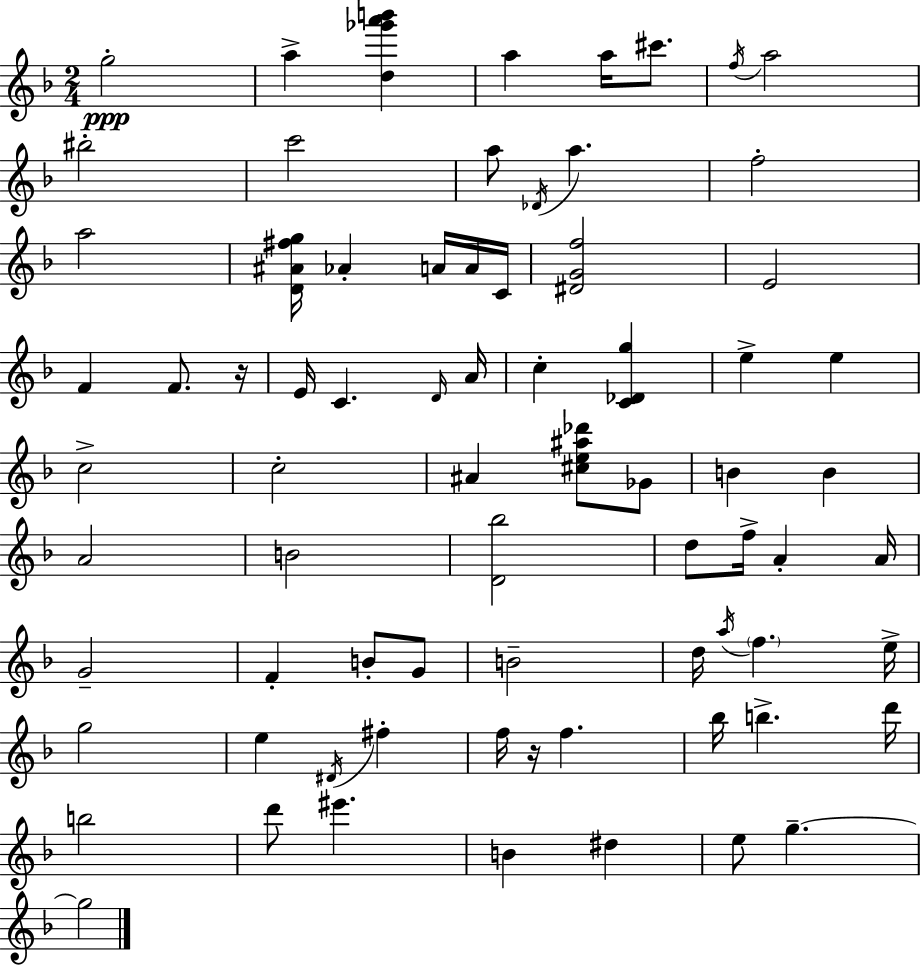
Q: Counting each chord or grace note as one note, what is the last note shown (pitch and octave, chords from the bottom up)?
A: G5